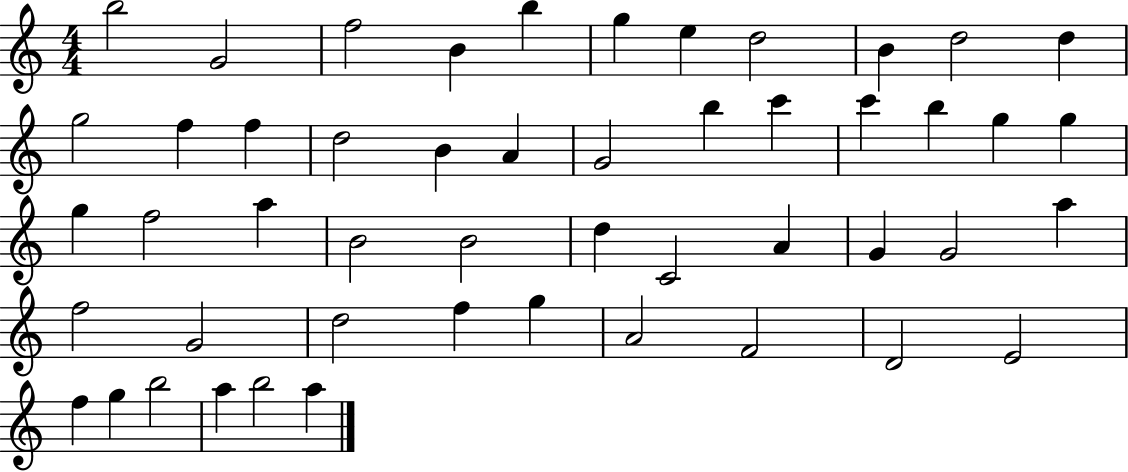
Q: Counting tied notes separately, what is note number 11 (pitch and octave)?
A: D5